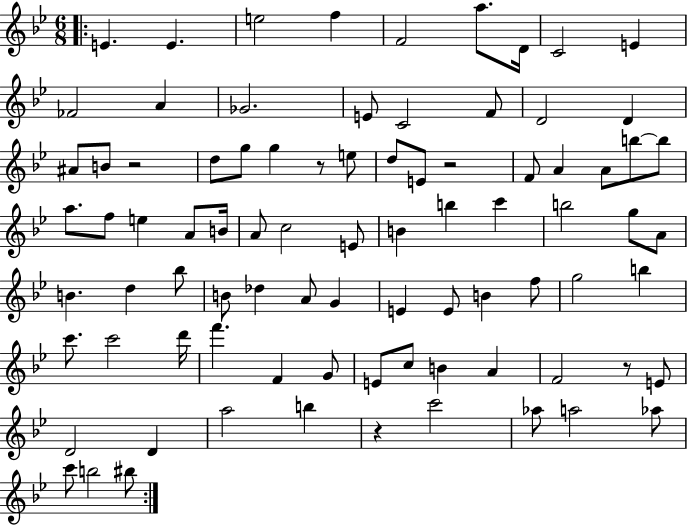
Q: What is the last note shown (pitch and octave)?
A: B#5